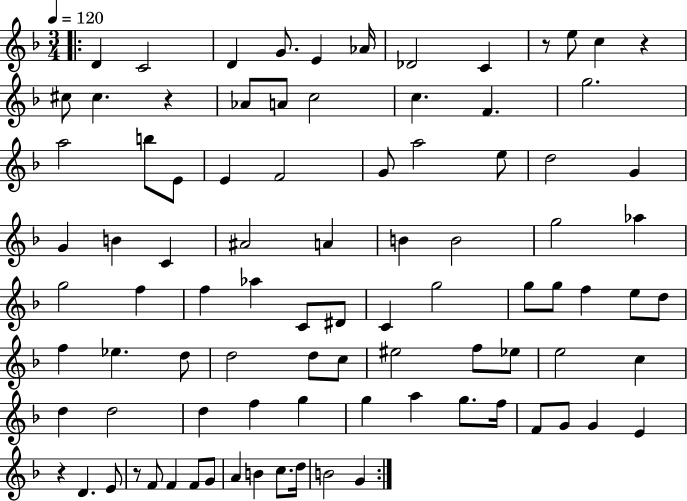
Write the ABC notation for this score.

X:1
T:
M:3/4
L:1/8
Q:1/4=120
K:F
|: D2 C4 | D2 G3/2 E2 _A/2 | _D4 C2 | z e c2 z2 |
^c ^c3 z2 | _A =A c4 | c3 F3 | g6 |
a4 =b E | E2 F4 | G a4 e | d4 G2 |
G2 =B2 C2 | ^A4 =A2 | =B2 =B4 | g4 _a2 |
g4 f2 | f2 _a2 C ^D | C2 g4 | g g f2 e d |
f2 _e3 d | d4 d c | ^e4 f _e | e4 c2 |
d2 d4 | d2 f2 g2 | g2 a2 g3/2 f/2 | F G G2 E2 |
z2 D3 E | z F F2 F G | A2 =B2 c3/2 d/2 | =B4 G2 :|